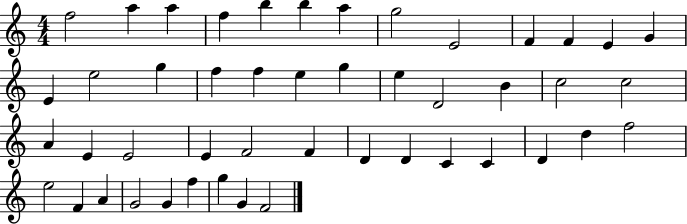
X:1
T:
M:4/4
L:1/8
K:C
f4 a2 a2 | f2 b2 b2 a2 | g4 E4 | F2 F2 E2 G2 |
E2 e4 g2 | f2 f2 e2 g2 | e2 D4 B2 | c4 c4 |
A2 E2 E4 | E2 F4 F2 | D2 D2 C2 C2 | D2 d2 f4 |
e4 F2 A2 | G4 G2 f2 | g2 G2 F4 |]